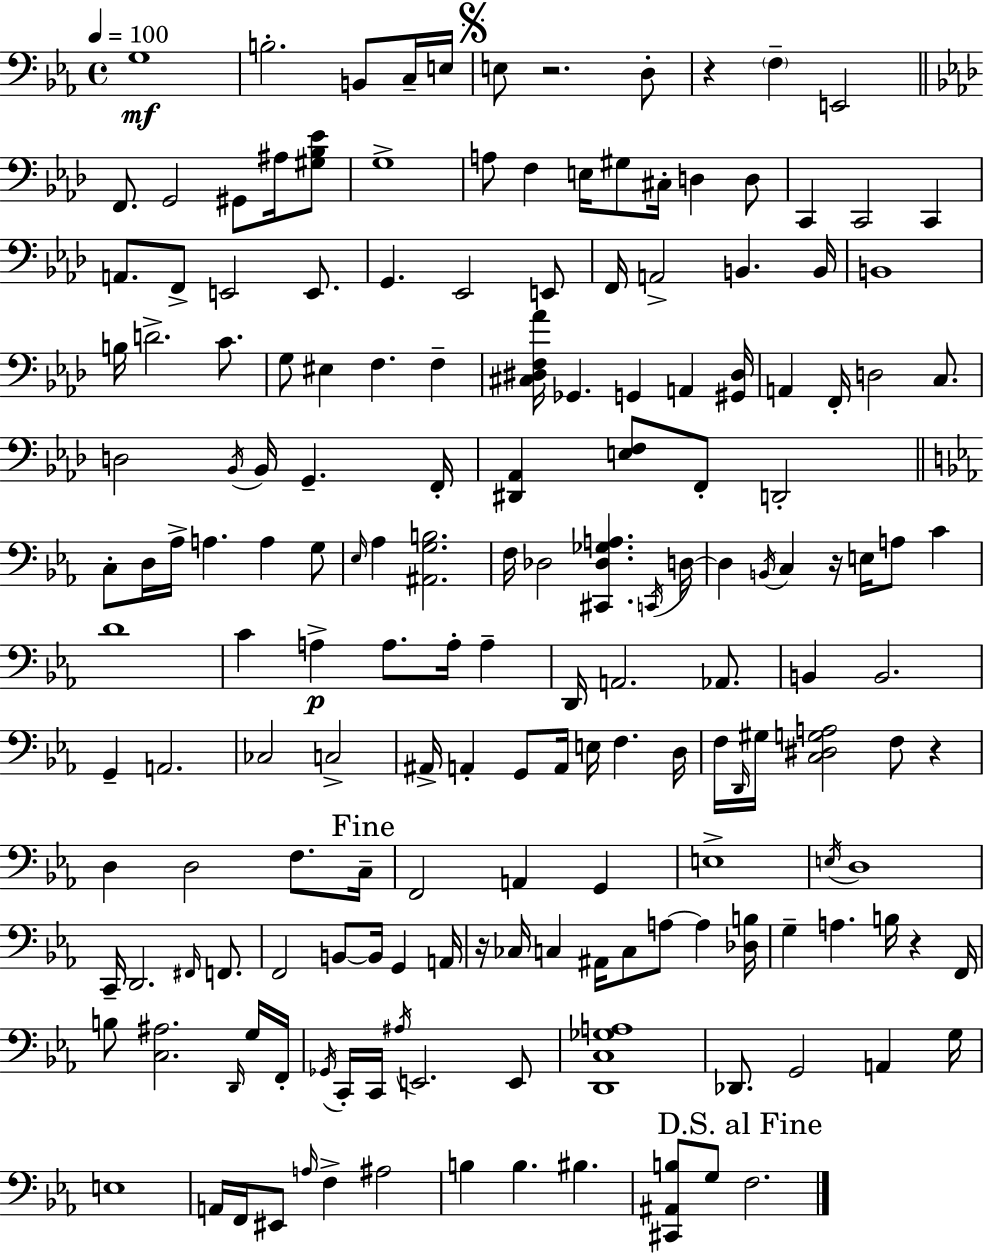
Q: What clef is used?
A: bass